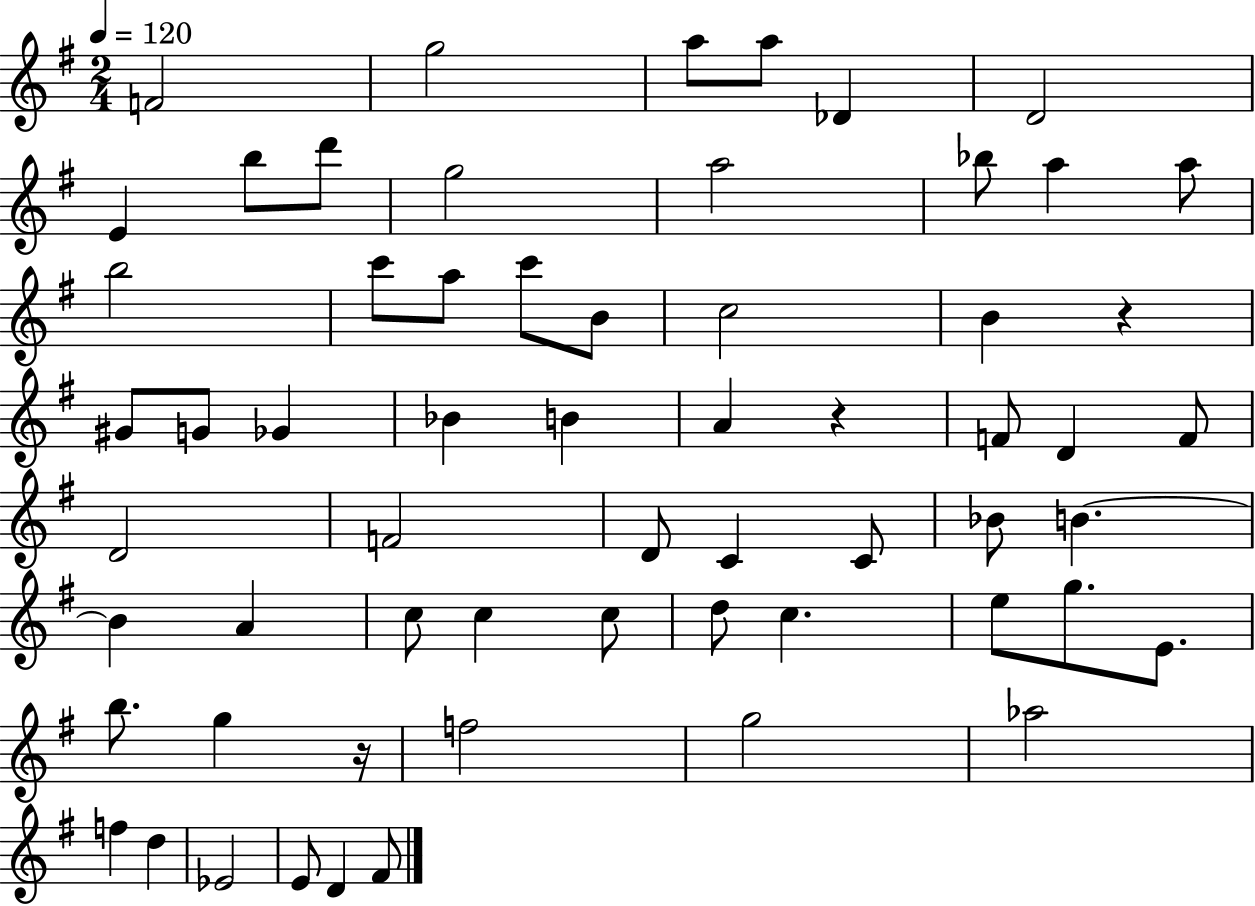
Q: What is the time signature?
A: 2/4